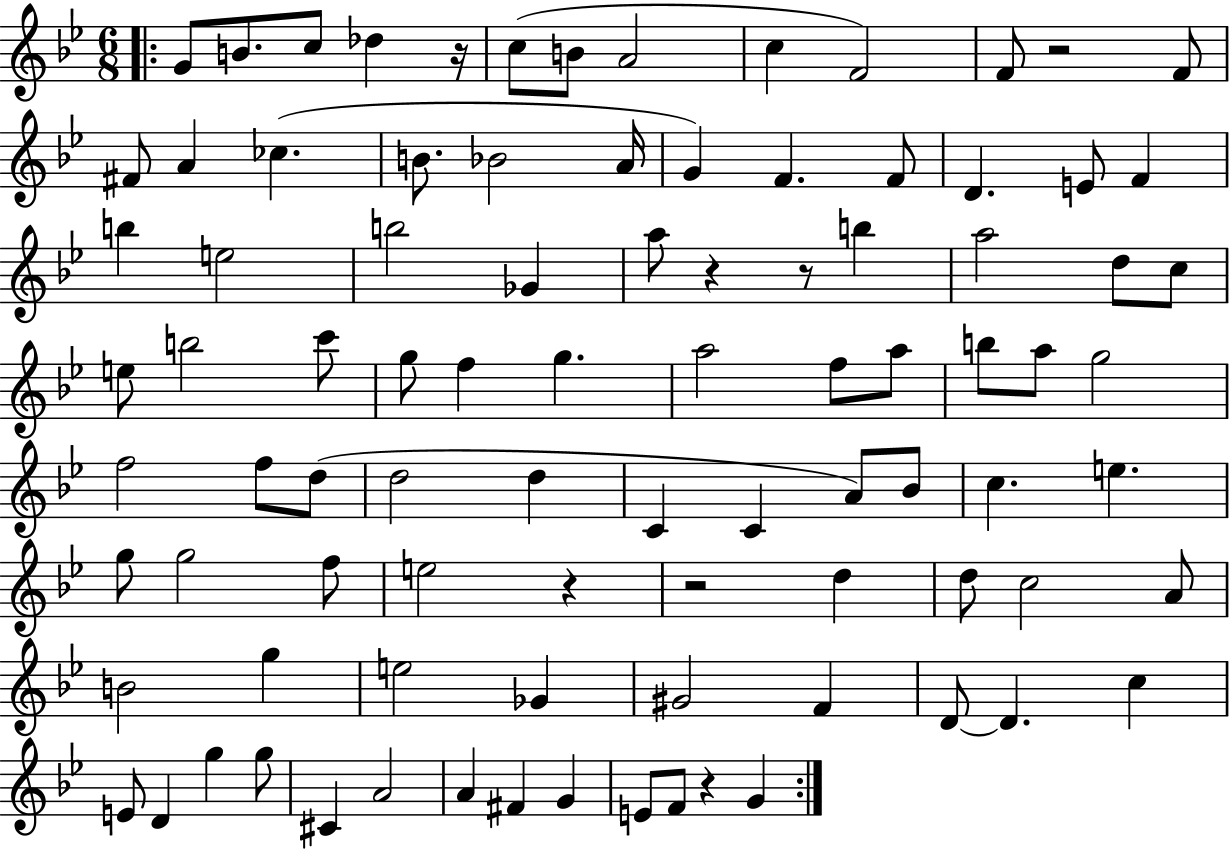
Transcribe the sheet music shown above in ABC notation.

X:1
T:
M:6/8
L:1/8
K:Bb
|: G =B3/2 c _d2 z/2 | (c =B A4 | c2 F4) | F z4 F |
^F A2 (_c3 | =B3/2 _B4 A/2 | G2) F3 F | D3 =E F2 |
=b2 =e4 | =b4 _G2 | a z2 z =b2 | a4 d c |
=e =b4 c' | g f2 g3 | a4 f a | =b a g4 |
f4 f (d | d4 d2 | C2 C2 A) B | c3 =e3 |
g g4 f | =e4 z2 | z4 d2 | d c4 A |
=B4 g2 | =e4 _G2 | ^G4 F2 | D- D3 c2 |
=E D2 g2 g | ^C2 A4 | A2 ^F2 G2 | =E F z2 G2 :|